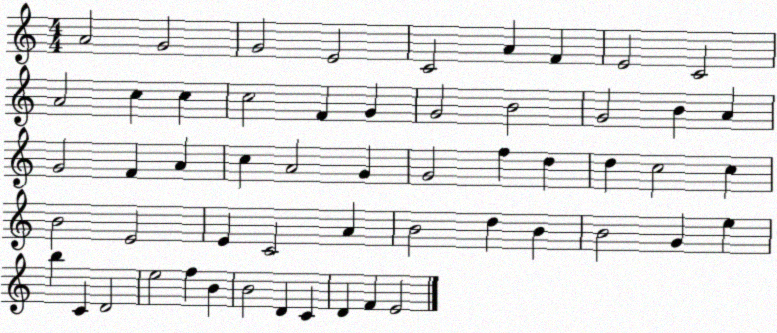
X:1
T:
M:4/4
L:1/8
K:C
A4 G4 | G4 E4 | C4 A2 F2 | E4 C4 |
A4 c2 c2 | c4 F2 G2 | G4 B4 | G4 B2 A2 |
G4 F2 A2 | c2 A4 G2 | G4 f2 d2 | d2 c4 c2 |
B4 E4 | E2 C4 A2 | B4 d2 B2 | B4 G2 e2 |
b2 C2 D4 | e4 f2 B2 | B4 D2 C2 | D2 F2 E4 |]